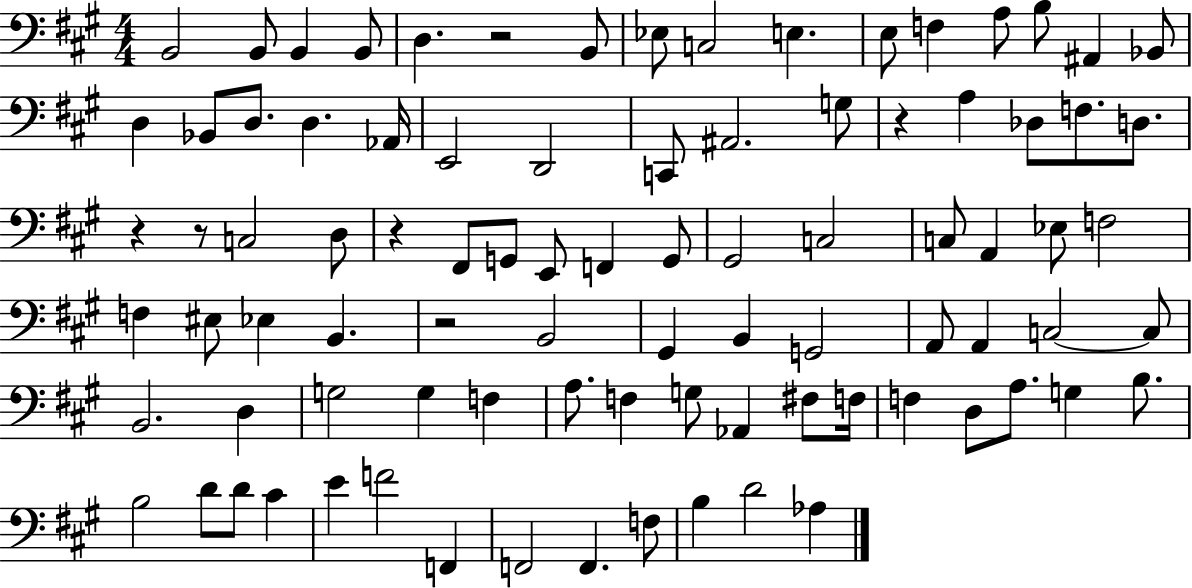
B2/h B2/e B2/q B2/e D3/q. R/h B2/e Eb3/e C3/h E3/q. E3/e F3/q A3/e B3/e A#2/q Bb2/e D3/q Bb2/e D3/e. D3/q. Ab2/s E2/h D2/h C2/e A#2/h. G3/e R/q A3/q Db3/e F3/e. D3/e. R/q R/e C3/h D3/e R/q F#2/e G2/e E2/e F2/q G2/e G#2/h C3/h C3/e A2/q Eb3/e F3/h F3/q E#3/e Eb3/q B2/q. R/h B2/h G#2/q B2/q G2/h A2/e A2/q C3/h C3/e B2/h. D3/q G3/h G3/q F3/q A3/e. F3/q G3/e Ab2/q F#3/e F3/s F3/q D3/e A3/e. G3/q B3/e. B3/h D4/e D4/e C#4/q E4/q F4/h F2/q F2/h F2/q. F3/e B3/q D4/h Ab3/q